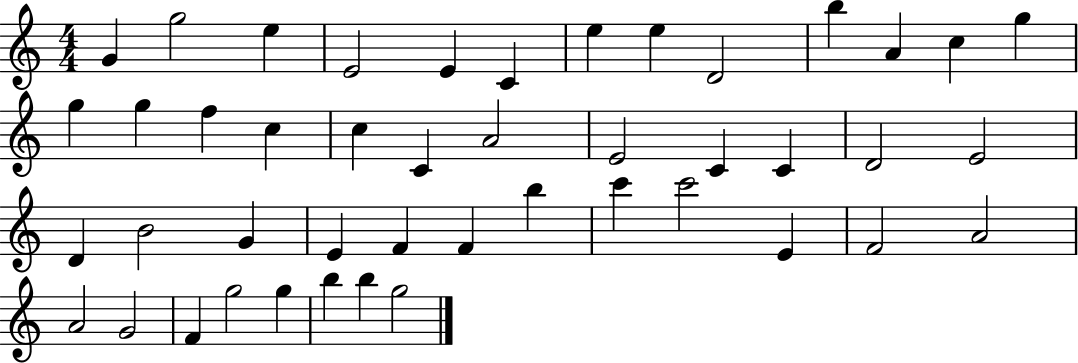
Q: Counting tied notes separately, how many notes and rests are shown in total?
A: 45